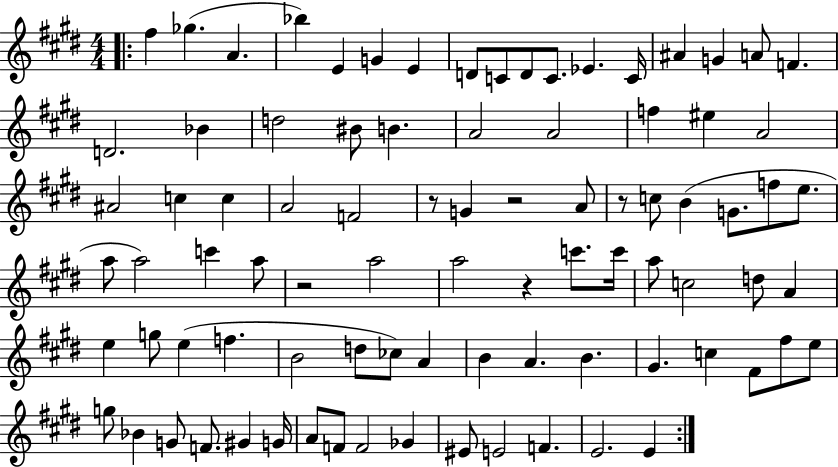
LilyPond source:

{
  \clef treble
  \numericTimeSignature
  \time 4/4
  \key e \major
  \repeat volta 2 { \bar ".|:" fis''4 ges''4.( a'4. | bes''4) e'4 g'4 e'4 | d'8 c'8 d'8 c'8. ees'4. c'16 | ais'4 g'4 a'8 f'4. | \break d'2. bes'4 | d''2 bis'8 b'4. | a'2 a'2 | f''4 eis''4 a'2 | \break ais'2 c''4 c''4 | a'2 f'2 | r8 g'4 r2 a'8 | r8 c''8 b'4( g'8. f''8 e''8. | \break a''8 a''2) c'''4 a''8 | r2 a''2 | a''2 r4 c'''8. c'''16 | a''8 c''2 d''8 a'4 | \break e''4 g''8 e''4( f''4. | b'2 d''8 ces''8) a'4 | b'4 a'4. b'4. | gis'4. c''4 fis'8 fis''8 e''8 | \break g''8 bes'4 g'8 f'8. gis'4 g'16 | a'8 f'8 f'2 ges'4 | eis'8 e'2 f'4. | e'2. e'4 | \break }
}